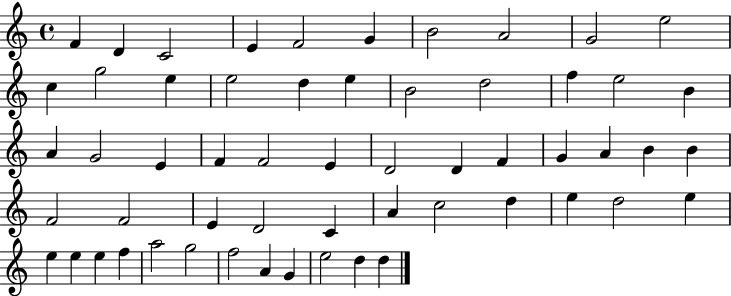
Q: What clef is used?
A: treble